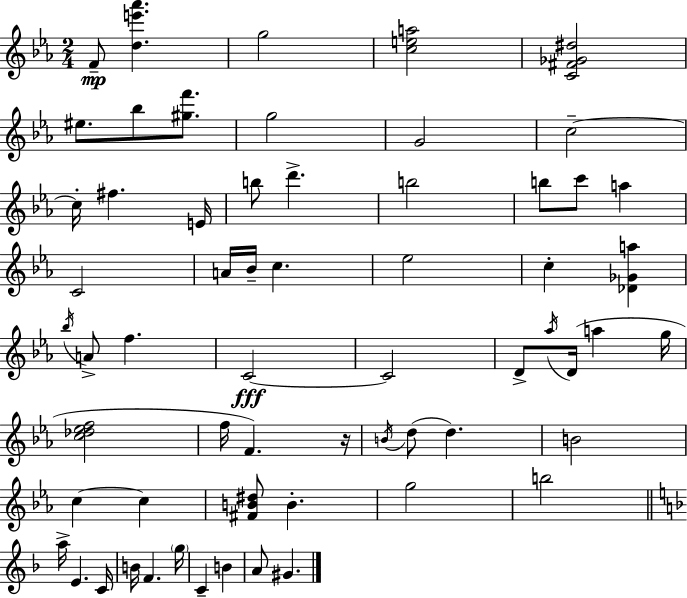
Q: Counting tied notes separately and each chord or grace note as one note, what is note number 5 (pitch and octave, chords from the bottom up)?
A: [C4,F#4,Gb4,D#5]